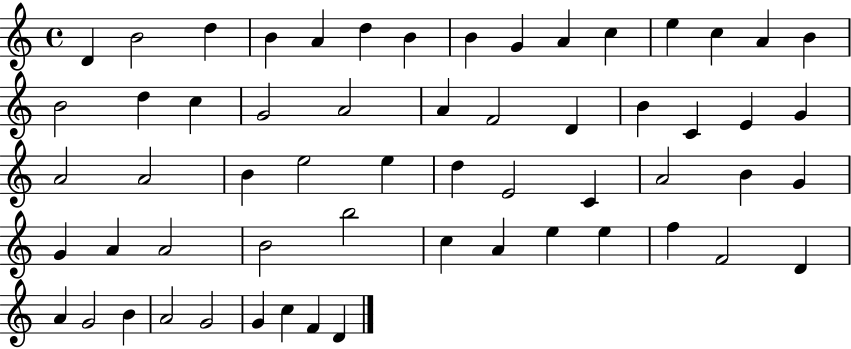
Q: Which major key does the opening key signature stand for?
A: C major